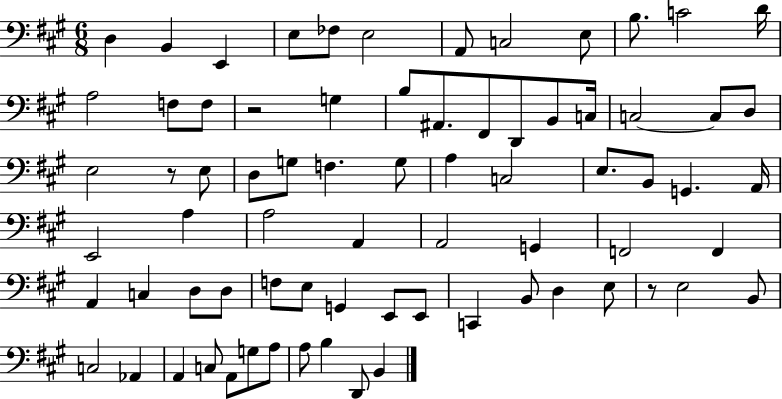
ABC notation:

X:1
T:
M:6/8
L:1/8
K:A clef=bass
D,2 B,,2 E,,2 | E, _F, E,4 | A,, =C,4 E, | B,3/2 =C4 D/2 |
A,4 =F, =F, | z4 =G,2 | B, ^A,,3/2 F,, D,, B,, =C,/2 | =C,4- =C, D, |
E,4 z E, | D, =G, =F,3 =G, | A,2 =C,4 | E,3/2 B,, =G,,3 A,,/2 |
E,,4 A,2 | A,4 A,,2 | A,,4 =G,,2 | =F,,4 =F,,2 |
A,,2 =C,2 D, D, | =F, E, =G,,2 E,, E,, | =C,,2 B,, D,2 E, | z E,4 B,, |
=C,4 _A,,2 | A,,2 =C, A,, =G, A, | A, B,2 D,, B,,2 |]